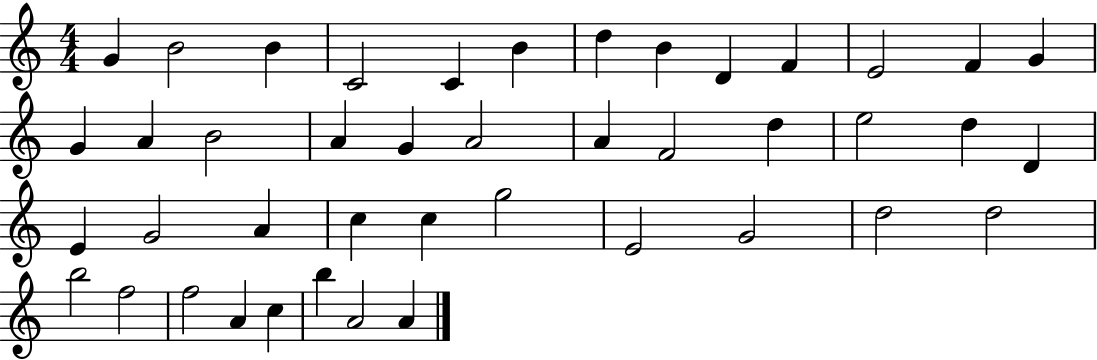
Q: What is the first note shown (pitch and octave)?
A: G4